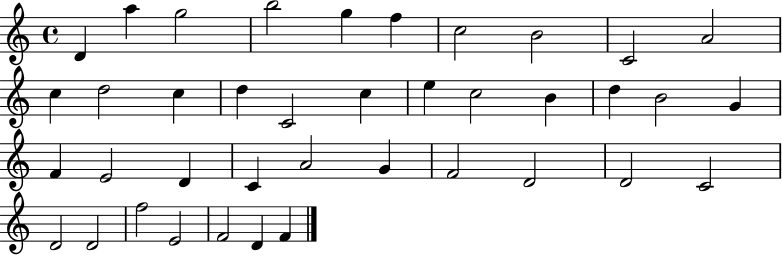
{
  \clef treble
  \time 4/4
  \defaultTimeSignature
  \key c \major
  d'4 a''4 g''2 | b''2 g''4 f''4 | c''2 b'2 | c'2 a'2 | \break c''4 d''2 c''4 | d''4 c'2 c''4 | e''4 c''2 b'4 | d''4 b'2 g'4 | \break f'4 e'2 d'4 | c'4 a'2 g'4 | f'2 d'2 | d'2 c'2 | \break d'2 d'2 | f''2 e'2 | f'2 d'4 f'4 | \bar "|."
}